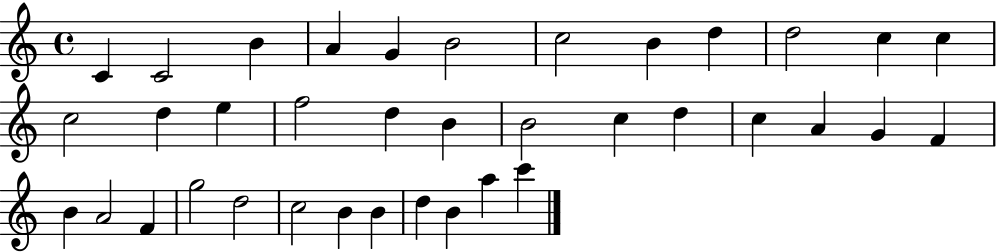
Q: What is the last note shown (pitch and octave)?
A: C6